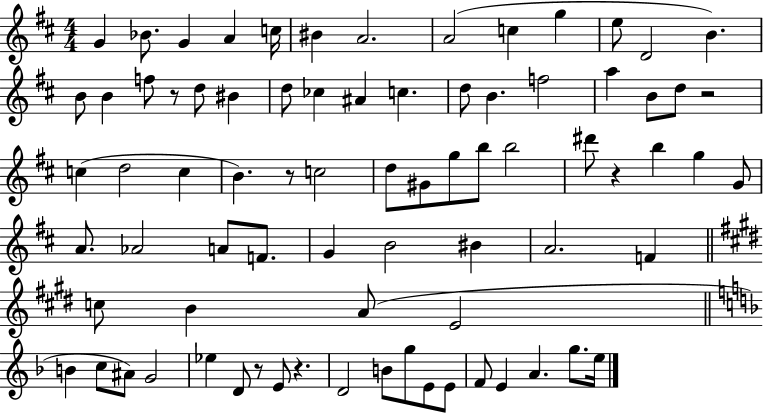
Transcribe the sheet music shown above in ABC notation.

X:1
T:
M:4/4
L:1/8
K:D
G2 _B3/2 G2 A2 =c/2 | ^B2 A6 | (A4 =c2 g2 | e D4 B3) |
B B2 =f z d ^B2 | d _c2 ^A2 =c3 | d B3 =f4 | a2 B d z4 |
(=c2 d4 =c2 | B3) z =c4 | d ^G =g b b4 | ^d' z2 b2 g2 G |
A3/2 _A4 =A =F3/2 | G2 B4 ^B2 | A6 =F2 ||
K:E
=c B2 (A E4 ||
K:F
=B2 c ^A) G4 | _e2 D z =E z3 | D4 =B g E E | F E2 A3 g3/2 e/2 |]